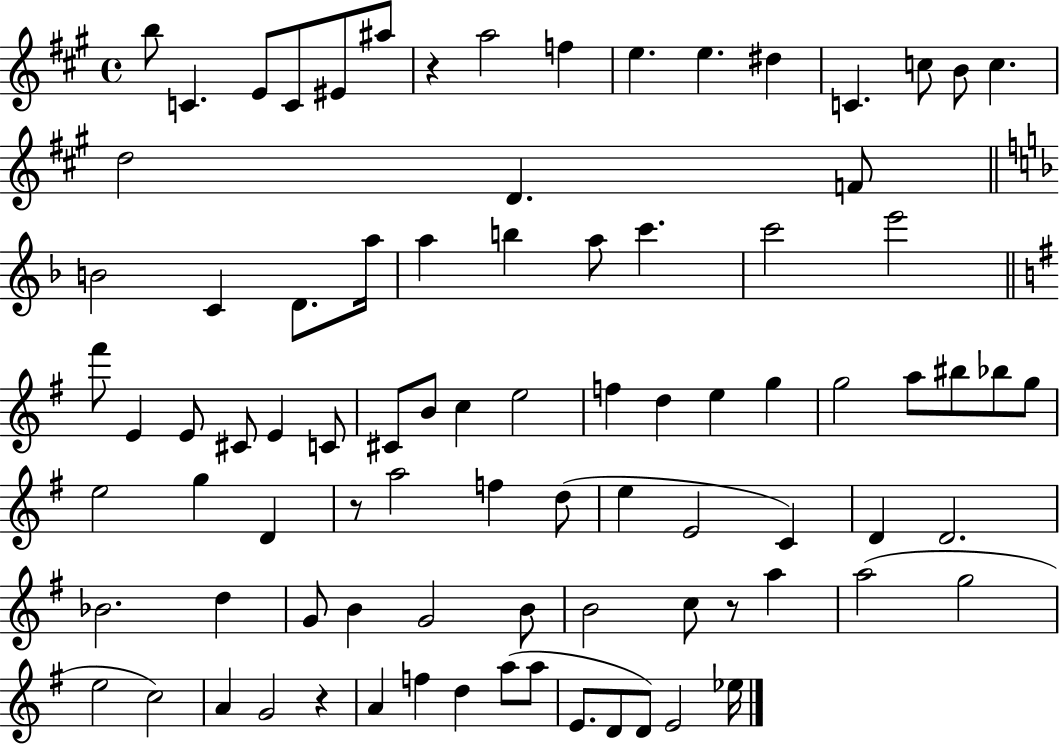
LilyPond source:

{
  \clef treble
  \time 4/4
  \defaultTimeSignature
  \key a \major
  b''8 c'4. e'8 c'8 eis'8 ais''8 | r4 a''2 f''4 | e''4. e''4. dis''4 | c'4. c''8 b'8 c''4. | \break d''2 d'4. f'8 | \bar "||" \break \key f \major b'2 c'4 d'8. a''16 | a''4 b''4 a''8 c'''4. | c'''2 e'''2 | \bar "||" \break \key e \minor fis'''8 e'4 e'8 cis'8 e'4 c'8 | cis'8 b'8 c''4 e''2 | f''4 d''4 e''4 g''4 | g''2 a''8 bis''8 bes''8 g''8 | \break e''2 g''4 d'4 | r8 a''2 f''4 d''8( | e''4 e'2 c'4) | d'4 d'2. | \break bes'2. d''4 | g'8 b'4 g'2 b'8 | b'2 c''8 r8 a''4 | a''2( g''2 | \break e''2 c''2) | a'4 g'2 r4 | a'4 f''4 d''4 a''8( a''8 | e'8. d'8 d'8) e'2 ees''16 | \break \bar "|."
}